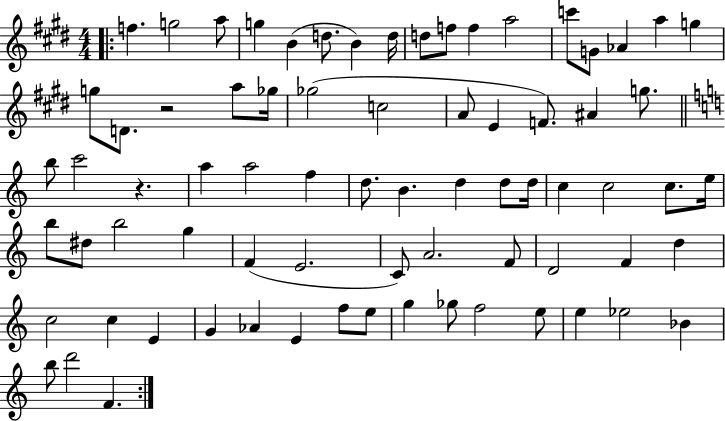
{
  \clef treble
  \numericTimeSignature
  \time 4/4
  \key e \major
  \repeat volta 2 { \bar ".|:" f''4. g''2 a''8 | g''4 b'4( d''8. b'4) d''16 | d''8 f''8 f''4 a''2 | c'''8 g'8 aes'4 a''4 g''4 | \break g''8 d'8. r2 a''8 ges''16 | ges''2( c''2 | a'8 e'4 f'8.) ais'4 g''8. | \bar "||" \break \key c \major b''8 c'''2 r4. | a''4 a''2 f''4 | d''8. b'4. d''4 d''8 d''16 | c''4 c''2 c''8. e''16 | \break b''8 dis''8 b''2 g''4 | f'4( e'2. | c'8) a'2. f'8 | d'2 f'4 d''4 | \break c''2 c''4 e'4 | g'4 aes'4 e'4 f''8 e''8 | g''4 ges''8 f''2 e''8 | e''4 ees''2 bes'4 | \break b''8 d'''2 f'4. | }
}